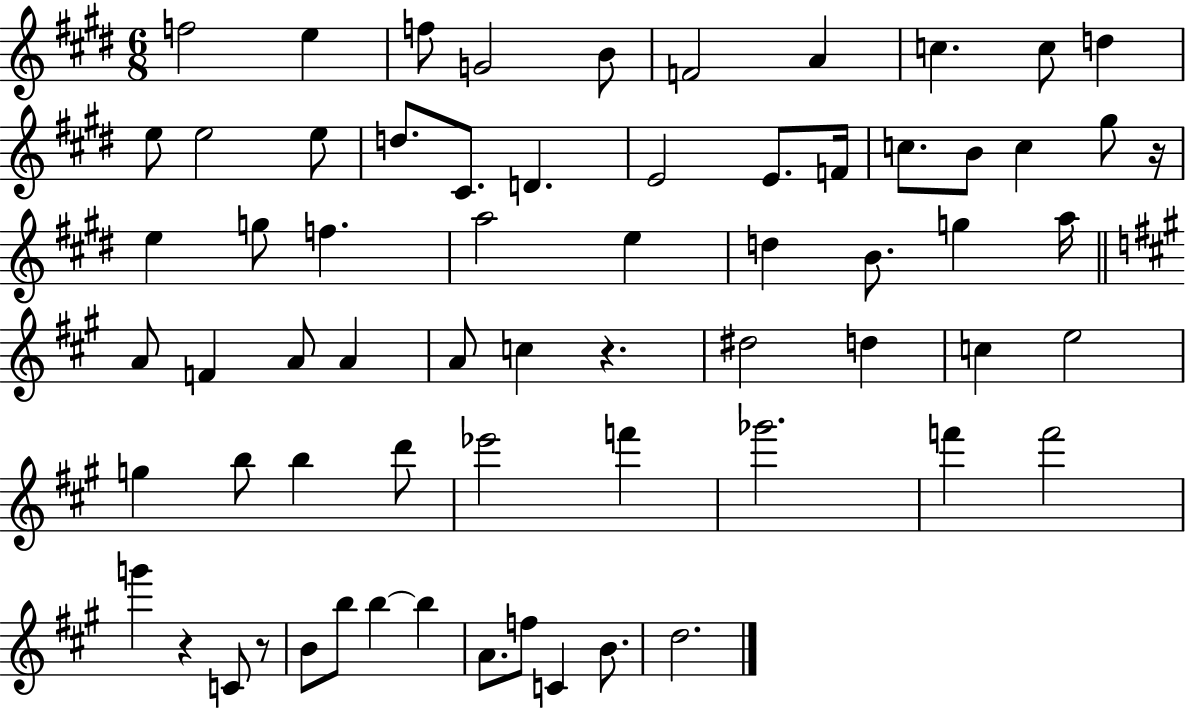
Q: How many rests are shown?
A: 4